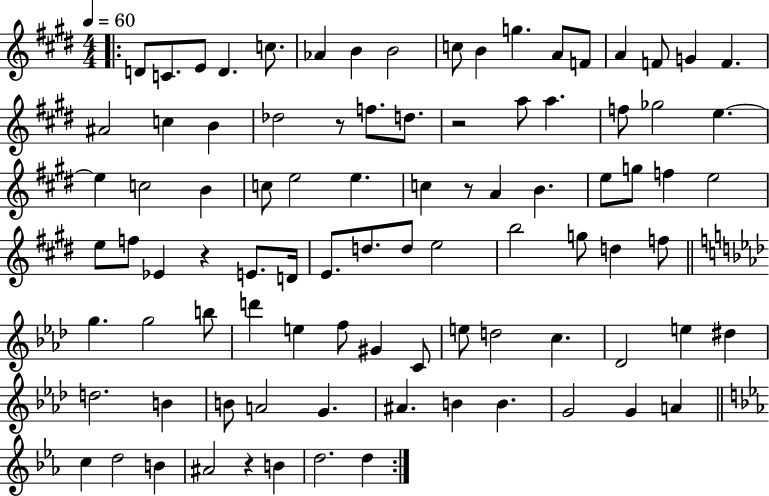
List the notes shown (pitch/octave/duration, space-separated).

D4/e C4/e. E4/e D4/q. C5/e. Ab4/q B4/q B4/h C5/e B4/q G5/q. A4/e F4/e A4/q F4/e G4/q F4/q. A#4/h C5/q B4/q Db5/h R/e F5/e. D5/e. R/h A5/e A5/q. F5/e Gb5/h E5/q. E5/q C5/h B4/q C5/e E5/h E5/q. C5/q R/e A4/q B4/q. E5/e G5/e F5/q E5/h E5/e F5/e Eb4/q R/q E4/e. D4/s E4/e. D5/e. D5/e E5/h B5/h G5/e D5/q F5/e G5/q. G5/h B5/e D6/q E5/q F5/e G#4/q C4/e E5/e D5/h C5/q. Db4/h E5/q D#5/q D5/h. B4/q B4/e A4/h G4/q. A#4/q. B4/q B4/q. G4/h G4/q A4/q C5/q D5/h B4/q A#4/h R/q B4/q D5/h. D5/q